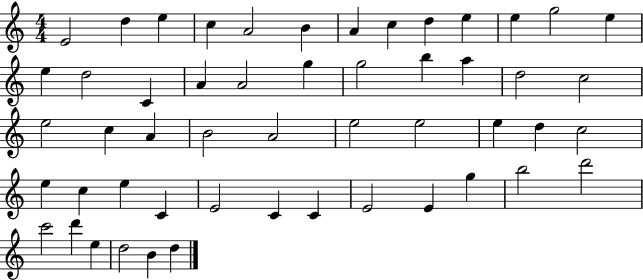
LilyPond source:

{
  \clef treble
  \numericTimeSignature
  \time 4/4
  \key c \major
  e'2 d''4 e''4 | c''4 a'2 b'4 | a'4 c''4 d''4 e''4 | e''4 g''2 e''4 | \break e''4 d''2 c'4 | a'4 a'2 g''4 | g''2 b''4 a''4 | d''2 c''2 | \break e''2 c''4 a'4 | b'2 a'2 | e''2 e''2 | e''4 d''4 c''2 | \break e''4 c''4 e''4 c'4 | e'2 c'4 c'4 | e'2 e'4 g''4 | b''2 d'''2 | \break c'''2 d'''4 e''4 | d''2 b'4 d''4 | \bar "|."
}